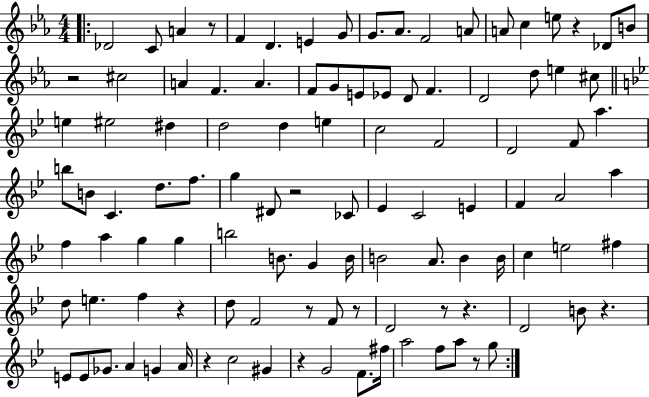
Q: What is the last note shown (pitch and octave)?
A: G5